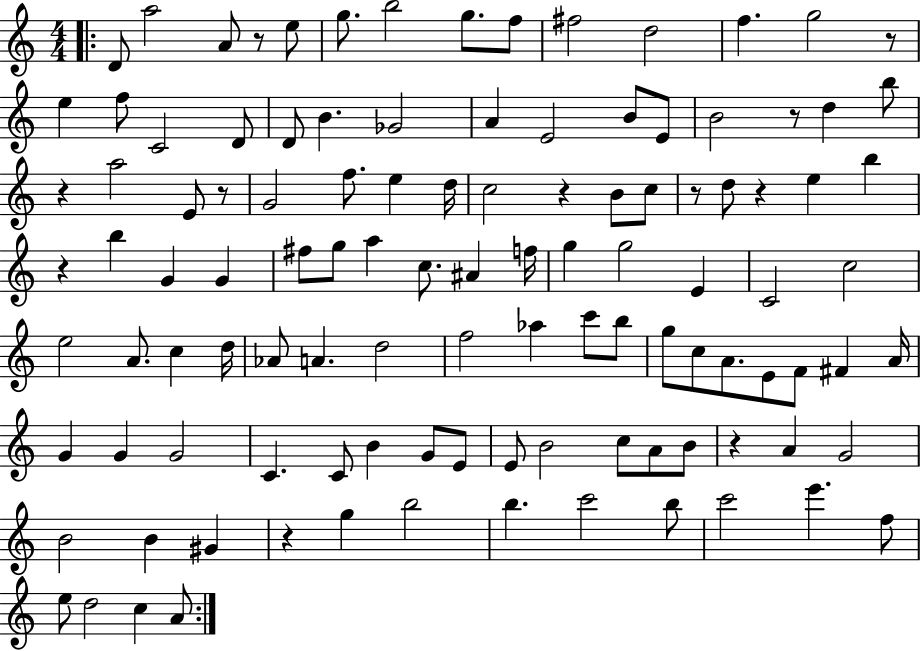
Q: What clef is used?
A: treble